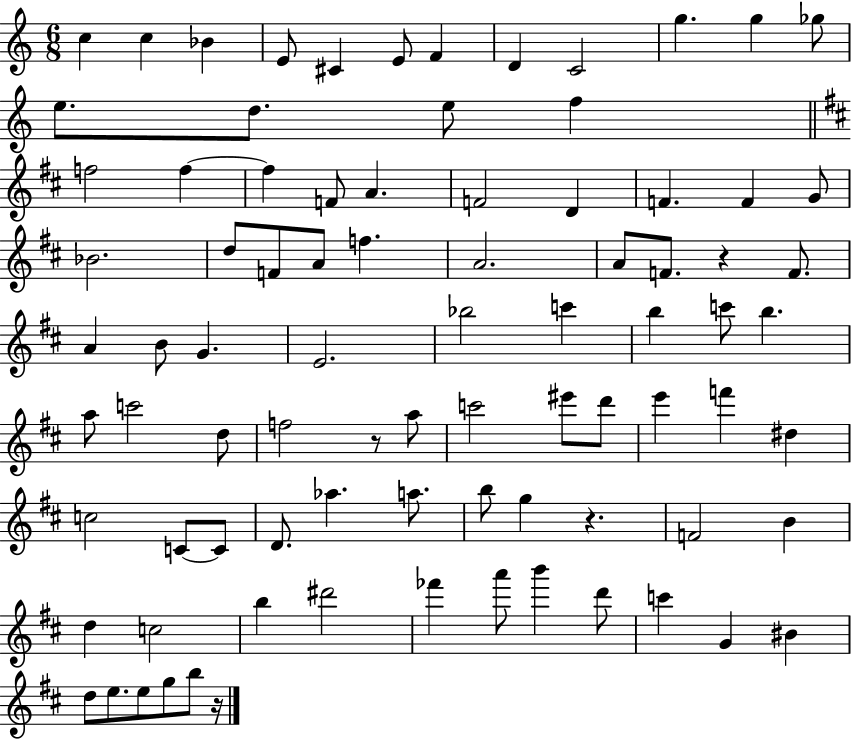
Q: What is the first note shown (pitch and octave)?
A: C5